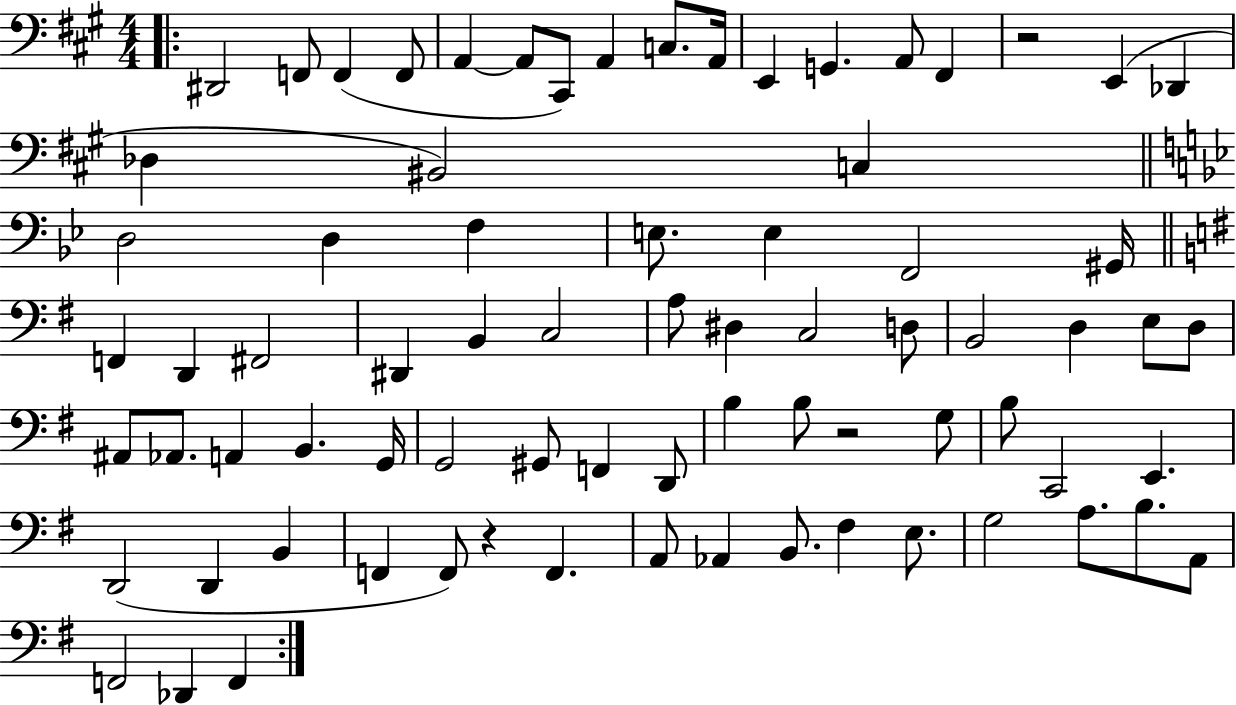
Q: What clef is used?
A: bass